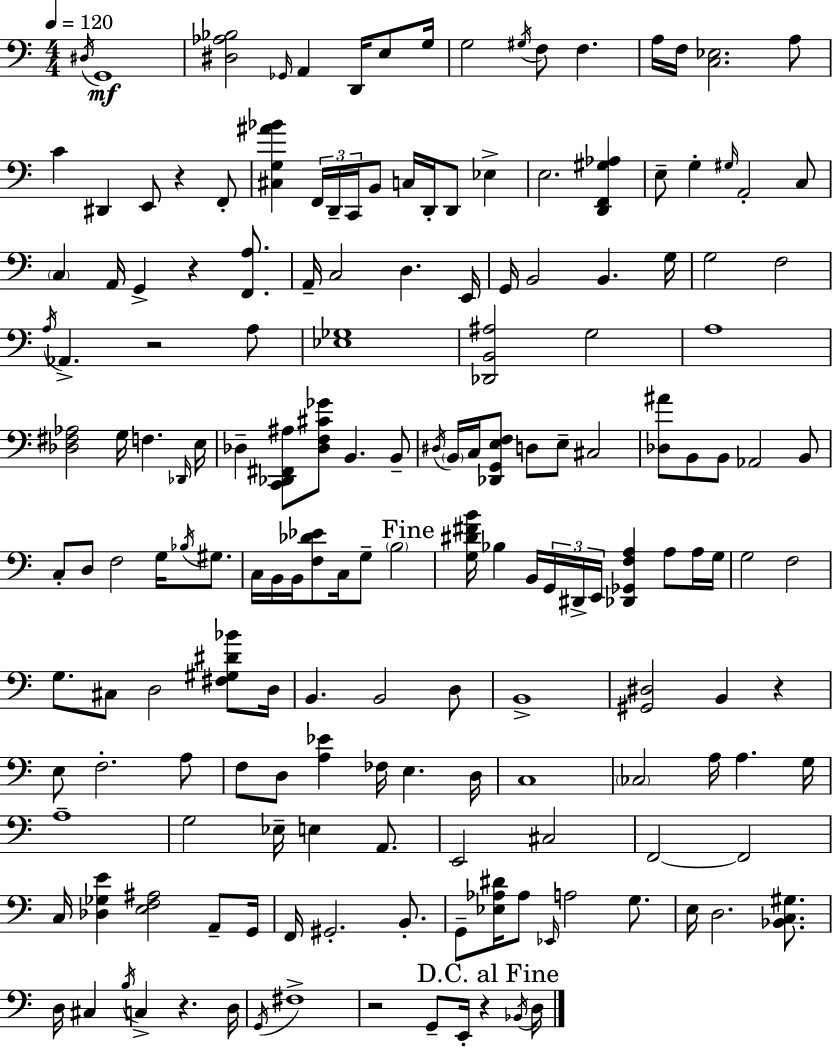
{D#3/s} G2/w [D#3,Ab3,Bb3]/h {Gb2/s} A2/q D2/s E3/e G3/s G3/h {G#3/s} F3/e F3/q. A3/s F3/s [C3,Eb3]/h. A3/e C4/q D#2/q E2/e R/q F2/e [C#3,G3,A#4,Bb4]/q 3(F2/s D2/s C2/s) B2/e C3/s D2/s D2/e Eb3/q E3/h. [D2,F2,G#3,Ab3]/q E3/e G3/q {G#3/s} A2/h C3/e C3/q A2/s G2/q R/q [F2,A3]/e. A2/s C3/h D3/q. E2/s G2/s B2/h B2/q. G3/s G3/h F3/h {A3/s} Ab2/q. R/h A3/e [Eb3,Gb3]/w [Db2,B2,A#3]/h G3/h A3/w [Db3,F#3,Ab3]/h G3/s F3/q. {Db2/s} E3/s Db3/q [C2,Db2,F#2,A#3]/e [Db3,F3,C#4,Gb4]/e B2/q. B2/e {D#3/s} B2/s C3/s [Db2,G2,E3,F3]/e D3/e E3/e C#3/h [Db3,A#4]/e B2/e B2/e Ab2/h B2/e C3/e D3/e F3/h G3/s {Bb3/s} G#3/e. C3/s B2/s B2/s [F3,Db4,Eb4]/e C3/s G3/e B3/h [G3,D#4,F#4,B4]/s Bb3/q B2/s 3(G2/s D#2/s E2/s) [Db2,Gb2,F3,A3]/q A3/e A3/s G3/s G3/h F3/h G3/e. C#3/e D3/h [F#3,G#3,D#4,Bb4]/e D3/s B2/q. B2/h D3/e B2/w [G#2,D#3]/h B2/q R/q E3/e F3/h. A3/e F3/e D3/e [A3,Eb4]/q Fb3/s E3/q. D3/s C3/w Cb3/h A3/s A3/q. G3/s A3/w G3/h Eb3/s E3/q A2/e. E2/h C#3/h F2/h F2/h C3/s [Db3,Gb3,E4]/q [E3,F3,A#3]/h A2/e G2/s F2/s G#2/h. B2/e. G2/e [Eb3,Ab3,D#4]/s Ab3/e {Eb2/s} A3/h G3/e. E3/s D3/h. [Bb2,C3,G#3]/e. D3/s C#3/q {B3/s} C3/q R/q. D3/s {G2/s} F#3/w R/h G2/e E2/s R/q {Bb2/s} D3/s